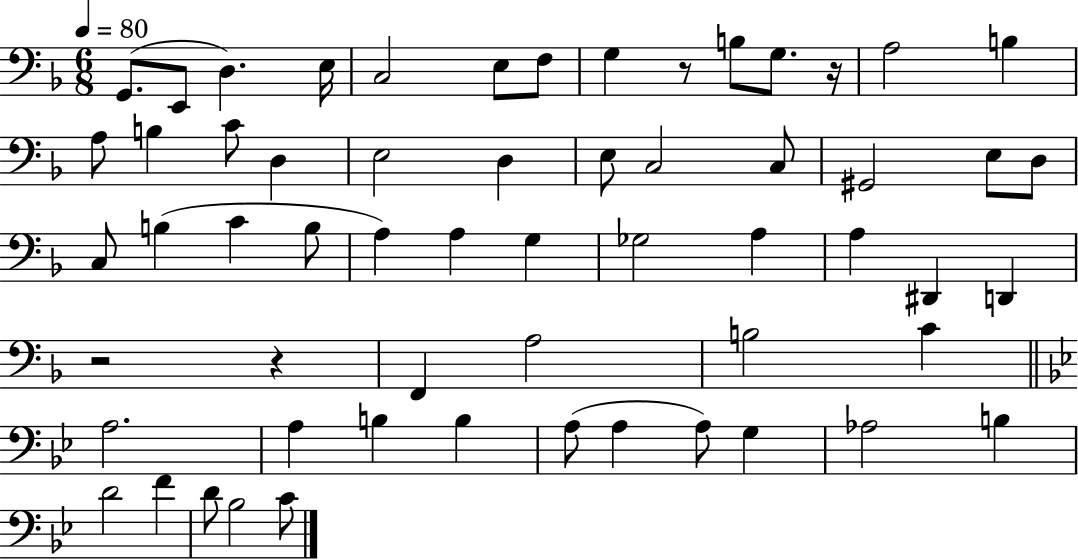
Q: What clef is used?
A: bass